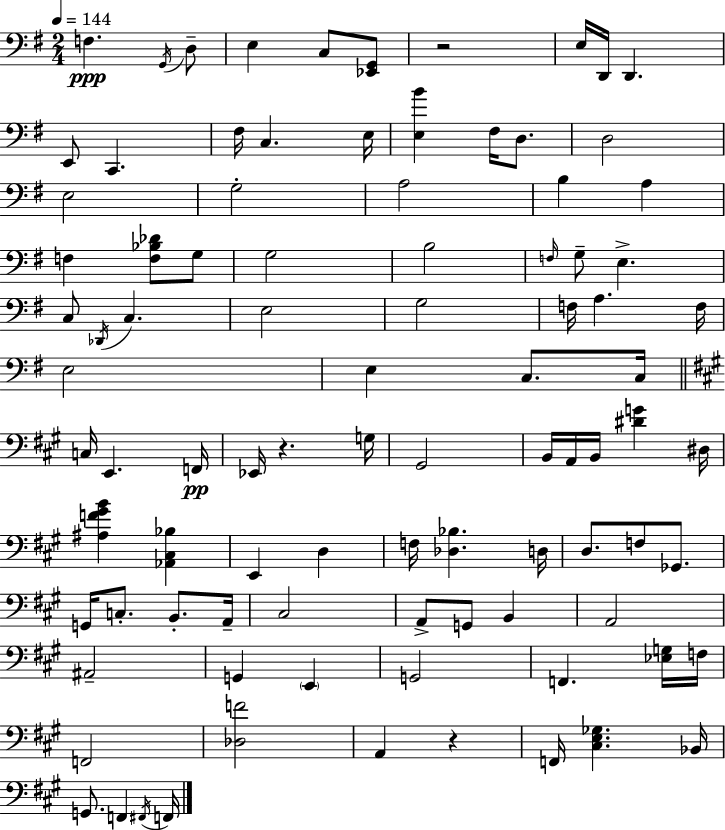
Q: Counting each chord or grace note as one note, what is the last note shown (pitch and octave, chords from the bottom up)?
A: F2